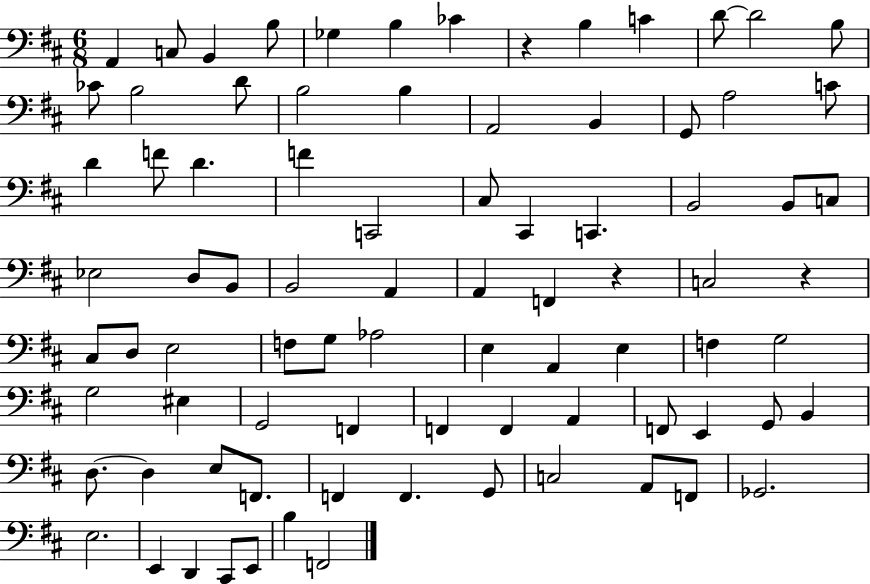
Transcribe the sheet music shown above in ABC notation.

X:1
T:
M:6/8
L:1/8
K:D clef=bass
A,,2 =C, B,,2 B, | _G,2 B,2 _C2 | z2 B,2 =C2 | D- D4 B, |
_C B,4 D | B,4 B,2 | A,,4 B,,2 | G,, A,4 =C |
D2 =F D3 | =F2 =C,,4 | C, C,,2 =C,,3 | B,,4 B,, =C, |
_E,4 D, B,, | B,,4 A,,2 | A,,2 =F,,2 z2 | =C,4 z2 |
C, D, E,4 | =F, G, _A,4 | E,2 A,,2 E,2 | =F,2 G,4 |
G,4 ^E,2 | G,,4 =F,,2 | =F,,2 =F,,2 A,,2 | =F,, E,,2 G,, B,,2 |
D,3/2- D,2 E, =F,,3/2 | =F,,2 =F,,3 G,, | =C,4 A,, =F,, | _G,,6 |
E,6 | E,,2 D,,2 C,, E,, | B,2 =F,,4 |]